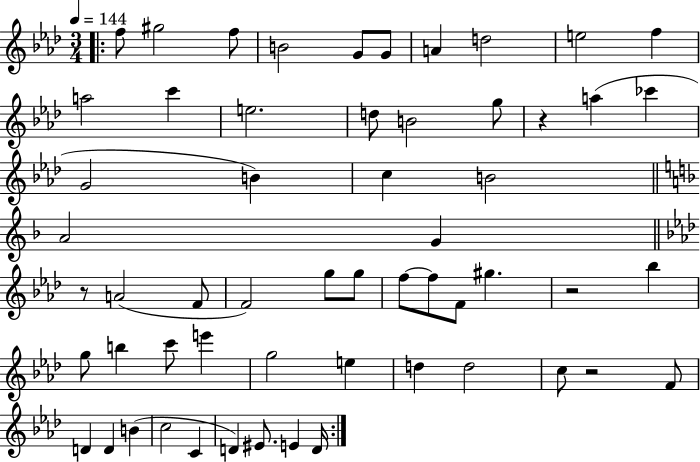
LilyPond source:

{
  \clef treble
  \numericTimeSignature
  \time 3/4
  \key aes \major
  \tempo 4 = 144
  \repeat volta 2 { \bar ".|:" f''8 gis''2 f''8 | b'2 g'8 g'8 | a'4 d''2 | e''2 f''4 | \break a''2 c'''4 | e''2. | d''8 b'2 g''8 | r4 a''4( ces'''4 | \break g'2 b'4) | c''4 b'2 | \bar "||" \break \key d \minor a'2 g'4 | \bar "||" \break \key f \minor r8 a'2( f'8 | f'2) g''8 g''8 | f''8~ f''8 f'8 gis''4. | r2 bes''4 | \break g''8 b''4 c'''8 e'''4 | g''2 e''4 | d''4 d''2 | c''8 r2 f'8 | \break d'4 d'4 b'4( | c''2 c'4 | d'4) eis'8. e'4 d'16 | }
}